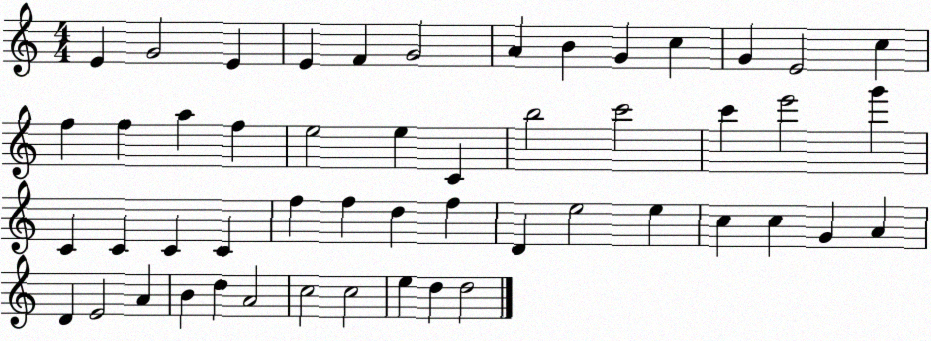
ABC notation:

X:1
T:
M:4/4
L:1/8
K:C
E2 G4 E2 | E2 F2 G4 | A2 B2 G2 c2 | G2 E4 c2 |
f2 f2 a2 f2 | e4 e2 C2 | b4 c'4 | c'2 e'4 g'2 |
C2 C2 C2 C2 | f2 f2 d2 f2 | D2 e4 e2 | c2 c2 G2 A2 |
D2 E4 A2 | B2 d2 A4 | c4 c4 | e2 d2 d4 |]